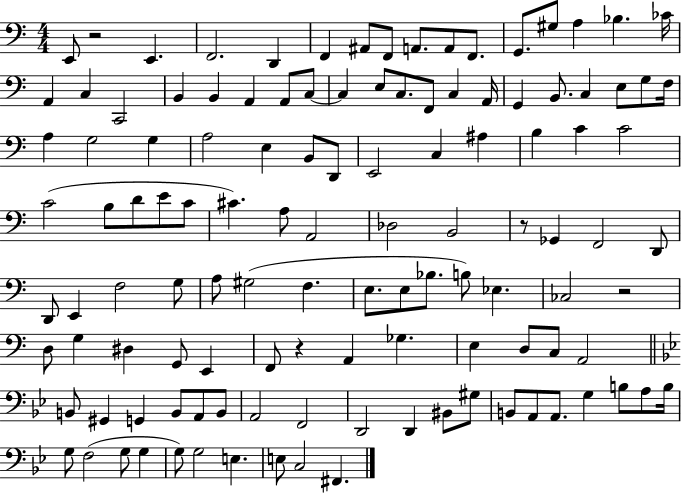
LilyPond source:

{
  \clef bass
  \numericTimeSignature
  \time 4/4
  \key c \major
  e,8 r2 e,4. | f,2. d,4 | f,4 ais,8 f,8 a,8. a,8 f,8. | g,8. gis8 a4 bes4. ces'16 | \break a,4 c4 c,2 | b,4 b,4 a,4 a,8 c8~ | c4 e8 c8. f,8 c4 a,16 | g,4 b,8. c4 e8 g8 f16 | \break a4 g2 g4 | a2 e4 b,8 d,8 | e,2 c4 ais4 | b4 c'4 c'2 | \break c'2( b8 d'8 e'8 c'8 | cis'4.) a8 a,2 | des2 b,2 | r8 ges,4 f,2 d,8 | \break d,8 e,4 f2 g8 | a8 gis2( f4. | e8. e8 bes8. b8) ees4. | ces2 r2 | \break d8 g4 dis4 g,8 e,4 | f,8 r4 a,4 ges4. | e4 d8 c8 a,2 | \bar "||" \break \key bes \major b,8 gis,4 g,4 b,8 a,8 b,8 | a,2 f,2 | d,2 d,4 bis,8 gis8 | b,8 a,8 a,8. g4 b8 a8 b16 | \break g8 f2( g8 g4 | g8) g2 e4. | e8 c2 fis,4. | \bar "|."
}